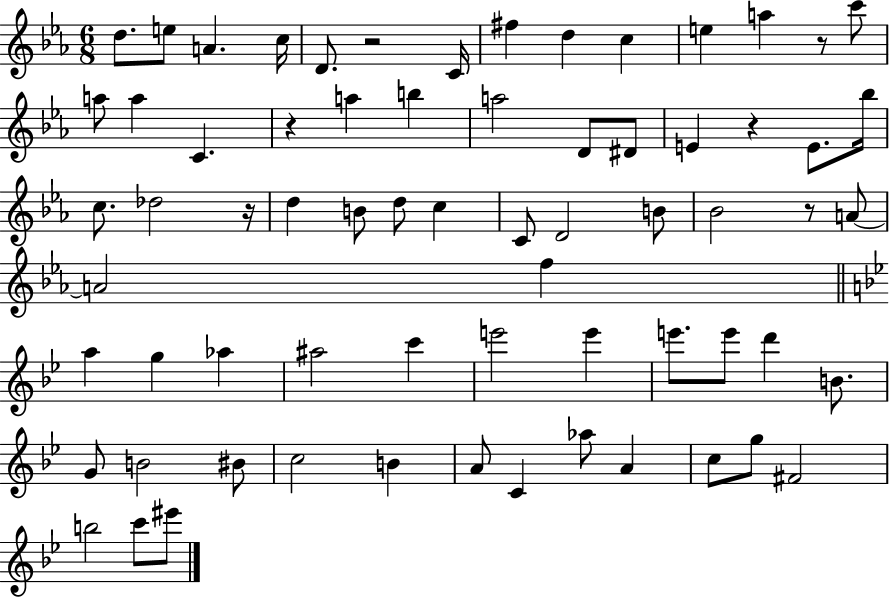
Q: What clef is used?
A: treble